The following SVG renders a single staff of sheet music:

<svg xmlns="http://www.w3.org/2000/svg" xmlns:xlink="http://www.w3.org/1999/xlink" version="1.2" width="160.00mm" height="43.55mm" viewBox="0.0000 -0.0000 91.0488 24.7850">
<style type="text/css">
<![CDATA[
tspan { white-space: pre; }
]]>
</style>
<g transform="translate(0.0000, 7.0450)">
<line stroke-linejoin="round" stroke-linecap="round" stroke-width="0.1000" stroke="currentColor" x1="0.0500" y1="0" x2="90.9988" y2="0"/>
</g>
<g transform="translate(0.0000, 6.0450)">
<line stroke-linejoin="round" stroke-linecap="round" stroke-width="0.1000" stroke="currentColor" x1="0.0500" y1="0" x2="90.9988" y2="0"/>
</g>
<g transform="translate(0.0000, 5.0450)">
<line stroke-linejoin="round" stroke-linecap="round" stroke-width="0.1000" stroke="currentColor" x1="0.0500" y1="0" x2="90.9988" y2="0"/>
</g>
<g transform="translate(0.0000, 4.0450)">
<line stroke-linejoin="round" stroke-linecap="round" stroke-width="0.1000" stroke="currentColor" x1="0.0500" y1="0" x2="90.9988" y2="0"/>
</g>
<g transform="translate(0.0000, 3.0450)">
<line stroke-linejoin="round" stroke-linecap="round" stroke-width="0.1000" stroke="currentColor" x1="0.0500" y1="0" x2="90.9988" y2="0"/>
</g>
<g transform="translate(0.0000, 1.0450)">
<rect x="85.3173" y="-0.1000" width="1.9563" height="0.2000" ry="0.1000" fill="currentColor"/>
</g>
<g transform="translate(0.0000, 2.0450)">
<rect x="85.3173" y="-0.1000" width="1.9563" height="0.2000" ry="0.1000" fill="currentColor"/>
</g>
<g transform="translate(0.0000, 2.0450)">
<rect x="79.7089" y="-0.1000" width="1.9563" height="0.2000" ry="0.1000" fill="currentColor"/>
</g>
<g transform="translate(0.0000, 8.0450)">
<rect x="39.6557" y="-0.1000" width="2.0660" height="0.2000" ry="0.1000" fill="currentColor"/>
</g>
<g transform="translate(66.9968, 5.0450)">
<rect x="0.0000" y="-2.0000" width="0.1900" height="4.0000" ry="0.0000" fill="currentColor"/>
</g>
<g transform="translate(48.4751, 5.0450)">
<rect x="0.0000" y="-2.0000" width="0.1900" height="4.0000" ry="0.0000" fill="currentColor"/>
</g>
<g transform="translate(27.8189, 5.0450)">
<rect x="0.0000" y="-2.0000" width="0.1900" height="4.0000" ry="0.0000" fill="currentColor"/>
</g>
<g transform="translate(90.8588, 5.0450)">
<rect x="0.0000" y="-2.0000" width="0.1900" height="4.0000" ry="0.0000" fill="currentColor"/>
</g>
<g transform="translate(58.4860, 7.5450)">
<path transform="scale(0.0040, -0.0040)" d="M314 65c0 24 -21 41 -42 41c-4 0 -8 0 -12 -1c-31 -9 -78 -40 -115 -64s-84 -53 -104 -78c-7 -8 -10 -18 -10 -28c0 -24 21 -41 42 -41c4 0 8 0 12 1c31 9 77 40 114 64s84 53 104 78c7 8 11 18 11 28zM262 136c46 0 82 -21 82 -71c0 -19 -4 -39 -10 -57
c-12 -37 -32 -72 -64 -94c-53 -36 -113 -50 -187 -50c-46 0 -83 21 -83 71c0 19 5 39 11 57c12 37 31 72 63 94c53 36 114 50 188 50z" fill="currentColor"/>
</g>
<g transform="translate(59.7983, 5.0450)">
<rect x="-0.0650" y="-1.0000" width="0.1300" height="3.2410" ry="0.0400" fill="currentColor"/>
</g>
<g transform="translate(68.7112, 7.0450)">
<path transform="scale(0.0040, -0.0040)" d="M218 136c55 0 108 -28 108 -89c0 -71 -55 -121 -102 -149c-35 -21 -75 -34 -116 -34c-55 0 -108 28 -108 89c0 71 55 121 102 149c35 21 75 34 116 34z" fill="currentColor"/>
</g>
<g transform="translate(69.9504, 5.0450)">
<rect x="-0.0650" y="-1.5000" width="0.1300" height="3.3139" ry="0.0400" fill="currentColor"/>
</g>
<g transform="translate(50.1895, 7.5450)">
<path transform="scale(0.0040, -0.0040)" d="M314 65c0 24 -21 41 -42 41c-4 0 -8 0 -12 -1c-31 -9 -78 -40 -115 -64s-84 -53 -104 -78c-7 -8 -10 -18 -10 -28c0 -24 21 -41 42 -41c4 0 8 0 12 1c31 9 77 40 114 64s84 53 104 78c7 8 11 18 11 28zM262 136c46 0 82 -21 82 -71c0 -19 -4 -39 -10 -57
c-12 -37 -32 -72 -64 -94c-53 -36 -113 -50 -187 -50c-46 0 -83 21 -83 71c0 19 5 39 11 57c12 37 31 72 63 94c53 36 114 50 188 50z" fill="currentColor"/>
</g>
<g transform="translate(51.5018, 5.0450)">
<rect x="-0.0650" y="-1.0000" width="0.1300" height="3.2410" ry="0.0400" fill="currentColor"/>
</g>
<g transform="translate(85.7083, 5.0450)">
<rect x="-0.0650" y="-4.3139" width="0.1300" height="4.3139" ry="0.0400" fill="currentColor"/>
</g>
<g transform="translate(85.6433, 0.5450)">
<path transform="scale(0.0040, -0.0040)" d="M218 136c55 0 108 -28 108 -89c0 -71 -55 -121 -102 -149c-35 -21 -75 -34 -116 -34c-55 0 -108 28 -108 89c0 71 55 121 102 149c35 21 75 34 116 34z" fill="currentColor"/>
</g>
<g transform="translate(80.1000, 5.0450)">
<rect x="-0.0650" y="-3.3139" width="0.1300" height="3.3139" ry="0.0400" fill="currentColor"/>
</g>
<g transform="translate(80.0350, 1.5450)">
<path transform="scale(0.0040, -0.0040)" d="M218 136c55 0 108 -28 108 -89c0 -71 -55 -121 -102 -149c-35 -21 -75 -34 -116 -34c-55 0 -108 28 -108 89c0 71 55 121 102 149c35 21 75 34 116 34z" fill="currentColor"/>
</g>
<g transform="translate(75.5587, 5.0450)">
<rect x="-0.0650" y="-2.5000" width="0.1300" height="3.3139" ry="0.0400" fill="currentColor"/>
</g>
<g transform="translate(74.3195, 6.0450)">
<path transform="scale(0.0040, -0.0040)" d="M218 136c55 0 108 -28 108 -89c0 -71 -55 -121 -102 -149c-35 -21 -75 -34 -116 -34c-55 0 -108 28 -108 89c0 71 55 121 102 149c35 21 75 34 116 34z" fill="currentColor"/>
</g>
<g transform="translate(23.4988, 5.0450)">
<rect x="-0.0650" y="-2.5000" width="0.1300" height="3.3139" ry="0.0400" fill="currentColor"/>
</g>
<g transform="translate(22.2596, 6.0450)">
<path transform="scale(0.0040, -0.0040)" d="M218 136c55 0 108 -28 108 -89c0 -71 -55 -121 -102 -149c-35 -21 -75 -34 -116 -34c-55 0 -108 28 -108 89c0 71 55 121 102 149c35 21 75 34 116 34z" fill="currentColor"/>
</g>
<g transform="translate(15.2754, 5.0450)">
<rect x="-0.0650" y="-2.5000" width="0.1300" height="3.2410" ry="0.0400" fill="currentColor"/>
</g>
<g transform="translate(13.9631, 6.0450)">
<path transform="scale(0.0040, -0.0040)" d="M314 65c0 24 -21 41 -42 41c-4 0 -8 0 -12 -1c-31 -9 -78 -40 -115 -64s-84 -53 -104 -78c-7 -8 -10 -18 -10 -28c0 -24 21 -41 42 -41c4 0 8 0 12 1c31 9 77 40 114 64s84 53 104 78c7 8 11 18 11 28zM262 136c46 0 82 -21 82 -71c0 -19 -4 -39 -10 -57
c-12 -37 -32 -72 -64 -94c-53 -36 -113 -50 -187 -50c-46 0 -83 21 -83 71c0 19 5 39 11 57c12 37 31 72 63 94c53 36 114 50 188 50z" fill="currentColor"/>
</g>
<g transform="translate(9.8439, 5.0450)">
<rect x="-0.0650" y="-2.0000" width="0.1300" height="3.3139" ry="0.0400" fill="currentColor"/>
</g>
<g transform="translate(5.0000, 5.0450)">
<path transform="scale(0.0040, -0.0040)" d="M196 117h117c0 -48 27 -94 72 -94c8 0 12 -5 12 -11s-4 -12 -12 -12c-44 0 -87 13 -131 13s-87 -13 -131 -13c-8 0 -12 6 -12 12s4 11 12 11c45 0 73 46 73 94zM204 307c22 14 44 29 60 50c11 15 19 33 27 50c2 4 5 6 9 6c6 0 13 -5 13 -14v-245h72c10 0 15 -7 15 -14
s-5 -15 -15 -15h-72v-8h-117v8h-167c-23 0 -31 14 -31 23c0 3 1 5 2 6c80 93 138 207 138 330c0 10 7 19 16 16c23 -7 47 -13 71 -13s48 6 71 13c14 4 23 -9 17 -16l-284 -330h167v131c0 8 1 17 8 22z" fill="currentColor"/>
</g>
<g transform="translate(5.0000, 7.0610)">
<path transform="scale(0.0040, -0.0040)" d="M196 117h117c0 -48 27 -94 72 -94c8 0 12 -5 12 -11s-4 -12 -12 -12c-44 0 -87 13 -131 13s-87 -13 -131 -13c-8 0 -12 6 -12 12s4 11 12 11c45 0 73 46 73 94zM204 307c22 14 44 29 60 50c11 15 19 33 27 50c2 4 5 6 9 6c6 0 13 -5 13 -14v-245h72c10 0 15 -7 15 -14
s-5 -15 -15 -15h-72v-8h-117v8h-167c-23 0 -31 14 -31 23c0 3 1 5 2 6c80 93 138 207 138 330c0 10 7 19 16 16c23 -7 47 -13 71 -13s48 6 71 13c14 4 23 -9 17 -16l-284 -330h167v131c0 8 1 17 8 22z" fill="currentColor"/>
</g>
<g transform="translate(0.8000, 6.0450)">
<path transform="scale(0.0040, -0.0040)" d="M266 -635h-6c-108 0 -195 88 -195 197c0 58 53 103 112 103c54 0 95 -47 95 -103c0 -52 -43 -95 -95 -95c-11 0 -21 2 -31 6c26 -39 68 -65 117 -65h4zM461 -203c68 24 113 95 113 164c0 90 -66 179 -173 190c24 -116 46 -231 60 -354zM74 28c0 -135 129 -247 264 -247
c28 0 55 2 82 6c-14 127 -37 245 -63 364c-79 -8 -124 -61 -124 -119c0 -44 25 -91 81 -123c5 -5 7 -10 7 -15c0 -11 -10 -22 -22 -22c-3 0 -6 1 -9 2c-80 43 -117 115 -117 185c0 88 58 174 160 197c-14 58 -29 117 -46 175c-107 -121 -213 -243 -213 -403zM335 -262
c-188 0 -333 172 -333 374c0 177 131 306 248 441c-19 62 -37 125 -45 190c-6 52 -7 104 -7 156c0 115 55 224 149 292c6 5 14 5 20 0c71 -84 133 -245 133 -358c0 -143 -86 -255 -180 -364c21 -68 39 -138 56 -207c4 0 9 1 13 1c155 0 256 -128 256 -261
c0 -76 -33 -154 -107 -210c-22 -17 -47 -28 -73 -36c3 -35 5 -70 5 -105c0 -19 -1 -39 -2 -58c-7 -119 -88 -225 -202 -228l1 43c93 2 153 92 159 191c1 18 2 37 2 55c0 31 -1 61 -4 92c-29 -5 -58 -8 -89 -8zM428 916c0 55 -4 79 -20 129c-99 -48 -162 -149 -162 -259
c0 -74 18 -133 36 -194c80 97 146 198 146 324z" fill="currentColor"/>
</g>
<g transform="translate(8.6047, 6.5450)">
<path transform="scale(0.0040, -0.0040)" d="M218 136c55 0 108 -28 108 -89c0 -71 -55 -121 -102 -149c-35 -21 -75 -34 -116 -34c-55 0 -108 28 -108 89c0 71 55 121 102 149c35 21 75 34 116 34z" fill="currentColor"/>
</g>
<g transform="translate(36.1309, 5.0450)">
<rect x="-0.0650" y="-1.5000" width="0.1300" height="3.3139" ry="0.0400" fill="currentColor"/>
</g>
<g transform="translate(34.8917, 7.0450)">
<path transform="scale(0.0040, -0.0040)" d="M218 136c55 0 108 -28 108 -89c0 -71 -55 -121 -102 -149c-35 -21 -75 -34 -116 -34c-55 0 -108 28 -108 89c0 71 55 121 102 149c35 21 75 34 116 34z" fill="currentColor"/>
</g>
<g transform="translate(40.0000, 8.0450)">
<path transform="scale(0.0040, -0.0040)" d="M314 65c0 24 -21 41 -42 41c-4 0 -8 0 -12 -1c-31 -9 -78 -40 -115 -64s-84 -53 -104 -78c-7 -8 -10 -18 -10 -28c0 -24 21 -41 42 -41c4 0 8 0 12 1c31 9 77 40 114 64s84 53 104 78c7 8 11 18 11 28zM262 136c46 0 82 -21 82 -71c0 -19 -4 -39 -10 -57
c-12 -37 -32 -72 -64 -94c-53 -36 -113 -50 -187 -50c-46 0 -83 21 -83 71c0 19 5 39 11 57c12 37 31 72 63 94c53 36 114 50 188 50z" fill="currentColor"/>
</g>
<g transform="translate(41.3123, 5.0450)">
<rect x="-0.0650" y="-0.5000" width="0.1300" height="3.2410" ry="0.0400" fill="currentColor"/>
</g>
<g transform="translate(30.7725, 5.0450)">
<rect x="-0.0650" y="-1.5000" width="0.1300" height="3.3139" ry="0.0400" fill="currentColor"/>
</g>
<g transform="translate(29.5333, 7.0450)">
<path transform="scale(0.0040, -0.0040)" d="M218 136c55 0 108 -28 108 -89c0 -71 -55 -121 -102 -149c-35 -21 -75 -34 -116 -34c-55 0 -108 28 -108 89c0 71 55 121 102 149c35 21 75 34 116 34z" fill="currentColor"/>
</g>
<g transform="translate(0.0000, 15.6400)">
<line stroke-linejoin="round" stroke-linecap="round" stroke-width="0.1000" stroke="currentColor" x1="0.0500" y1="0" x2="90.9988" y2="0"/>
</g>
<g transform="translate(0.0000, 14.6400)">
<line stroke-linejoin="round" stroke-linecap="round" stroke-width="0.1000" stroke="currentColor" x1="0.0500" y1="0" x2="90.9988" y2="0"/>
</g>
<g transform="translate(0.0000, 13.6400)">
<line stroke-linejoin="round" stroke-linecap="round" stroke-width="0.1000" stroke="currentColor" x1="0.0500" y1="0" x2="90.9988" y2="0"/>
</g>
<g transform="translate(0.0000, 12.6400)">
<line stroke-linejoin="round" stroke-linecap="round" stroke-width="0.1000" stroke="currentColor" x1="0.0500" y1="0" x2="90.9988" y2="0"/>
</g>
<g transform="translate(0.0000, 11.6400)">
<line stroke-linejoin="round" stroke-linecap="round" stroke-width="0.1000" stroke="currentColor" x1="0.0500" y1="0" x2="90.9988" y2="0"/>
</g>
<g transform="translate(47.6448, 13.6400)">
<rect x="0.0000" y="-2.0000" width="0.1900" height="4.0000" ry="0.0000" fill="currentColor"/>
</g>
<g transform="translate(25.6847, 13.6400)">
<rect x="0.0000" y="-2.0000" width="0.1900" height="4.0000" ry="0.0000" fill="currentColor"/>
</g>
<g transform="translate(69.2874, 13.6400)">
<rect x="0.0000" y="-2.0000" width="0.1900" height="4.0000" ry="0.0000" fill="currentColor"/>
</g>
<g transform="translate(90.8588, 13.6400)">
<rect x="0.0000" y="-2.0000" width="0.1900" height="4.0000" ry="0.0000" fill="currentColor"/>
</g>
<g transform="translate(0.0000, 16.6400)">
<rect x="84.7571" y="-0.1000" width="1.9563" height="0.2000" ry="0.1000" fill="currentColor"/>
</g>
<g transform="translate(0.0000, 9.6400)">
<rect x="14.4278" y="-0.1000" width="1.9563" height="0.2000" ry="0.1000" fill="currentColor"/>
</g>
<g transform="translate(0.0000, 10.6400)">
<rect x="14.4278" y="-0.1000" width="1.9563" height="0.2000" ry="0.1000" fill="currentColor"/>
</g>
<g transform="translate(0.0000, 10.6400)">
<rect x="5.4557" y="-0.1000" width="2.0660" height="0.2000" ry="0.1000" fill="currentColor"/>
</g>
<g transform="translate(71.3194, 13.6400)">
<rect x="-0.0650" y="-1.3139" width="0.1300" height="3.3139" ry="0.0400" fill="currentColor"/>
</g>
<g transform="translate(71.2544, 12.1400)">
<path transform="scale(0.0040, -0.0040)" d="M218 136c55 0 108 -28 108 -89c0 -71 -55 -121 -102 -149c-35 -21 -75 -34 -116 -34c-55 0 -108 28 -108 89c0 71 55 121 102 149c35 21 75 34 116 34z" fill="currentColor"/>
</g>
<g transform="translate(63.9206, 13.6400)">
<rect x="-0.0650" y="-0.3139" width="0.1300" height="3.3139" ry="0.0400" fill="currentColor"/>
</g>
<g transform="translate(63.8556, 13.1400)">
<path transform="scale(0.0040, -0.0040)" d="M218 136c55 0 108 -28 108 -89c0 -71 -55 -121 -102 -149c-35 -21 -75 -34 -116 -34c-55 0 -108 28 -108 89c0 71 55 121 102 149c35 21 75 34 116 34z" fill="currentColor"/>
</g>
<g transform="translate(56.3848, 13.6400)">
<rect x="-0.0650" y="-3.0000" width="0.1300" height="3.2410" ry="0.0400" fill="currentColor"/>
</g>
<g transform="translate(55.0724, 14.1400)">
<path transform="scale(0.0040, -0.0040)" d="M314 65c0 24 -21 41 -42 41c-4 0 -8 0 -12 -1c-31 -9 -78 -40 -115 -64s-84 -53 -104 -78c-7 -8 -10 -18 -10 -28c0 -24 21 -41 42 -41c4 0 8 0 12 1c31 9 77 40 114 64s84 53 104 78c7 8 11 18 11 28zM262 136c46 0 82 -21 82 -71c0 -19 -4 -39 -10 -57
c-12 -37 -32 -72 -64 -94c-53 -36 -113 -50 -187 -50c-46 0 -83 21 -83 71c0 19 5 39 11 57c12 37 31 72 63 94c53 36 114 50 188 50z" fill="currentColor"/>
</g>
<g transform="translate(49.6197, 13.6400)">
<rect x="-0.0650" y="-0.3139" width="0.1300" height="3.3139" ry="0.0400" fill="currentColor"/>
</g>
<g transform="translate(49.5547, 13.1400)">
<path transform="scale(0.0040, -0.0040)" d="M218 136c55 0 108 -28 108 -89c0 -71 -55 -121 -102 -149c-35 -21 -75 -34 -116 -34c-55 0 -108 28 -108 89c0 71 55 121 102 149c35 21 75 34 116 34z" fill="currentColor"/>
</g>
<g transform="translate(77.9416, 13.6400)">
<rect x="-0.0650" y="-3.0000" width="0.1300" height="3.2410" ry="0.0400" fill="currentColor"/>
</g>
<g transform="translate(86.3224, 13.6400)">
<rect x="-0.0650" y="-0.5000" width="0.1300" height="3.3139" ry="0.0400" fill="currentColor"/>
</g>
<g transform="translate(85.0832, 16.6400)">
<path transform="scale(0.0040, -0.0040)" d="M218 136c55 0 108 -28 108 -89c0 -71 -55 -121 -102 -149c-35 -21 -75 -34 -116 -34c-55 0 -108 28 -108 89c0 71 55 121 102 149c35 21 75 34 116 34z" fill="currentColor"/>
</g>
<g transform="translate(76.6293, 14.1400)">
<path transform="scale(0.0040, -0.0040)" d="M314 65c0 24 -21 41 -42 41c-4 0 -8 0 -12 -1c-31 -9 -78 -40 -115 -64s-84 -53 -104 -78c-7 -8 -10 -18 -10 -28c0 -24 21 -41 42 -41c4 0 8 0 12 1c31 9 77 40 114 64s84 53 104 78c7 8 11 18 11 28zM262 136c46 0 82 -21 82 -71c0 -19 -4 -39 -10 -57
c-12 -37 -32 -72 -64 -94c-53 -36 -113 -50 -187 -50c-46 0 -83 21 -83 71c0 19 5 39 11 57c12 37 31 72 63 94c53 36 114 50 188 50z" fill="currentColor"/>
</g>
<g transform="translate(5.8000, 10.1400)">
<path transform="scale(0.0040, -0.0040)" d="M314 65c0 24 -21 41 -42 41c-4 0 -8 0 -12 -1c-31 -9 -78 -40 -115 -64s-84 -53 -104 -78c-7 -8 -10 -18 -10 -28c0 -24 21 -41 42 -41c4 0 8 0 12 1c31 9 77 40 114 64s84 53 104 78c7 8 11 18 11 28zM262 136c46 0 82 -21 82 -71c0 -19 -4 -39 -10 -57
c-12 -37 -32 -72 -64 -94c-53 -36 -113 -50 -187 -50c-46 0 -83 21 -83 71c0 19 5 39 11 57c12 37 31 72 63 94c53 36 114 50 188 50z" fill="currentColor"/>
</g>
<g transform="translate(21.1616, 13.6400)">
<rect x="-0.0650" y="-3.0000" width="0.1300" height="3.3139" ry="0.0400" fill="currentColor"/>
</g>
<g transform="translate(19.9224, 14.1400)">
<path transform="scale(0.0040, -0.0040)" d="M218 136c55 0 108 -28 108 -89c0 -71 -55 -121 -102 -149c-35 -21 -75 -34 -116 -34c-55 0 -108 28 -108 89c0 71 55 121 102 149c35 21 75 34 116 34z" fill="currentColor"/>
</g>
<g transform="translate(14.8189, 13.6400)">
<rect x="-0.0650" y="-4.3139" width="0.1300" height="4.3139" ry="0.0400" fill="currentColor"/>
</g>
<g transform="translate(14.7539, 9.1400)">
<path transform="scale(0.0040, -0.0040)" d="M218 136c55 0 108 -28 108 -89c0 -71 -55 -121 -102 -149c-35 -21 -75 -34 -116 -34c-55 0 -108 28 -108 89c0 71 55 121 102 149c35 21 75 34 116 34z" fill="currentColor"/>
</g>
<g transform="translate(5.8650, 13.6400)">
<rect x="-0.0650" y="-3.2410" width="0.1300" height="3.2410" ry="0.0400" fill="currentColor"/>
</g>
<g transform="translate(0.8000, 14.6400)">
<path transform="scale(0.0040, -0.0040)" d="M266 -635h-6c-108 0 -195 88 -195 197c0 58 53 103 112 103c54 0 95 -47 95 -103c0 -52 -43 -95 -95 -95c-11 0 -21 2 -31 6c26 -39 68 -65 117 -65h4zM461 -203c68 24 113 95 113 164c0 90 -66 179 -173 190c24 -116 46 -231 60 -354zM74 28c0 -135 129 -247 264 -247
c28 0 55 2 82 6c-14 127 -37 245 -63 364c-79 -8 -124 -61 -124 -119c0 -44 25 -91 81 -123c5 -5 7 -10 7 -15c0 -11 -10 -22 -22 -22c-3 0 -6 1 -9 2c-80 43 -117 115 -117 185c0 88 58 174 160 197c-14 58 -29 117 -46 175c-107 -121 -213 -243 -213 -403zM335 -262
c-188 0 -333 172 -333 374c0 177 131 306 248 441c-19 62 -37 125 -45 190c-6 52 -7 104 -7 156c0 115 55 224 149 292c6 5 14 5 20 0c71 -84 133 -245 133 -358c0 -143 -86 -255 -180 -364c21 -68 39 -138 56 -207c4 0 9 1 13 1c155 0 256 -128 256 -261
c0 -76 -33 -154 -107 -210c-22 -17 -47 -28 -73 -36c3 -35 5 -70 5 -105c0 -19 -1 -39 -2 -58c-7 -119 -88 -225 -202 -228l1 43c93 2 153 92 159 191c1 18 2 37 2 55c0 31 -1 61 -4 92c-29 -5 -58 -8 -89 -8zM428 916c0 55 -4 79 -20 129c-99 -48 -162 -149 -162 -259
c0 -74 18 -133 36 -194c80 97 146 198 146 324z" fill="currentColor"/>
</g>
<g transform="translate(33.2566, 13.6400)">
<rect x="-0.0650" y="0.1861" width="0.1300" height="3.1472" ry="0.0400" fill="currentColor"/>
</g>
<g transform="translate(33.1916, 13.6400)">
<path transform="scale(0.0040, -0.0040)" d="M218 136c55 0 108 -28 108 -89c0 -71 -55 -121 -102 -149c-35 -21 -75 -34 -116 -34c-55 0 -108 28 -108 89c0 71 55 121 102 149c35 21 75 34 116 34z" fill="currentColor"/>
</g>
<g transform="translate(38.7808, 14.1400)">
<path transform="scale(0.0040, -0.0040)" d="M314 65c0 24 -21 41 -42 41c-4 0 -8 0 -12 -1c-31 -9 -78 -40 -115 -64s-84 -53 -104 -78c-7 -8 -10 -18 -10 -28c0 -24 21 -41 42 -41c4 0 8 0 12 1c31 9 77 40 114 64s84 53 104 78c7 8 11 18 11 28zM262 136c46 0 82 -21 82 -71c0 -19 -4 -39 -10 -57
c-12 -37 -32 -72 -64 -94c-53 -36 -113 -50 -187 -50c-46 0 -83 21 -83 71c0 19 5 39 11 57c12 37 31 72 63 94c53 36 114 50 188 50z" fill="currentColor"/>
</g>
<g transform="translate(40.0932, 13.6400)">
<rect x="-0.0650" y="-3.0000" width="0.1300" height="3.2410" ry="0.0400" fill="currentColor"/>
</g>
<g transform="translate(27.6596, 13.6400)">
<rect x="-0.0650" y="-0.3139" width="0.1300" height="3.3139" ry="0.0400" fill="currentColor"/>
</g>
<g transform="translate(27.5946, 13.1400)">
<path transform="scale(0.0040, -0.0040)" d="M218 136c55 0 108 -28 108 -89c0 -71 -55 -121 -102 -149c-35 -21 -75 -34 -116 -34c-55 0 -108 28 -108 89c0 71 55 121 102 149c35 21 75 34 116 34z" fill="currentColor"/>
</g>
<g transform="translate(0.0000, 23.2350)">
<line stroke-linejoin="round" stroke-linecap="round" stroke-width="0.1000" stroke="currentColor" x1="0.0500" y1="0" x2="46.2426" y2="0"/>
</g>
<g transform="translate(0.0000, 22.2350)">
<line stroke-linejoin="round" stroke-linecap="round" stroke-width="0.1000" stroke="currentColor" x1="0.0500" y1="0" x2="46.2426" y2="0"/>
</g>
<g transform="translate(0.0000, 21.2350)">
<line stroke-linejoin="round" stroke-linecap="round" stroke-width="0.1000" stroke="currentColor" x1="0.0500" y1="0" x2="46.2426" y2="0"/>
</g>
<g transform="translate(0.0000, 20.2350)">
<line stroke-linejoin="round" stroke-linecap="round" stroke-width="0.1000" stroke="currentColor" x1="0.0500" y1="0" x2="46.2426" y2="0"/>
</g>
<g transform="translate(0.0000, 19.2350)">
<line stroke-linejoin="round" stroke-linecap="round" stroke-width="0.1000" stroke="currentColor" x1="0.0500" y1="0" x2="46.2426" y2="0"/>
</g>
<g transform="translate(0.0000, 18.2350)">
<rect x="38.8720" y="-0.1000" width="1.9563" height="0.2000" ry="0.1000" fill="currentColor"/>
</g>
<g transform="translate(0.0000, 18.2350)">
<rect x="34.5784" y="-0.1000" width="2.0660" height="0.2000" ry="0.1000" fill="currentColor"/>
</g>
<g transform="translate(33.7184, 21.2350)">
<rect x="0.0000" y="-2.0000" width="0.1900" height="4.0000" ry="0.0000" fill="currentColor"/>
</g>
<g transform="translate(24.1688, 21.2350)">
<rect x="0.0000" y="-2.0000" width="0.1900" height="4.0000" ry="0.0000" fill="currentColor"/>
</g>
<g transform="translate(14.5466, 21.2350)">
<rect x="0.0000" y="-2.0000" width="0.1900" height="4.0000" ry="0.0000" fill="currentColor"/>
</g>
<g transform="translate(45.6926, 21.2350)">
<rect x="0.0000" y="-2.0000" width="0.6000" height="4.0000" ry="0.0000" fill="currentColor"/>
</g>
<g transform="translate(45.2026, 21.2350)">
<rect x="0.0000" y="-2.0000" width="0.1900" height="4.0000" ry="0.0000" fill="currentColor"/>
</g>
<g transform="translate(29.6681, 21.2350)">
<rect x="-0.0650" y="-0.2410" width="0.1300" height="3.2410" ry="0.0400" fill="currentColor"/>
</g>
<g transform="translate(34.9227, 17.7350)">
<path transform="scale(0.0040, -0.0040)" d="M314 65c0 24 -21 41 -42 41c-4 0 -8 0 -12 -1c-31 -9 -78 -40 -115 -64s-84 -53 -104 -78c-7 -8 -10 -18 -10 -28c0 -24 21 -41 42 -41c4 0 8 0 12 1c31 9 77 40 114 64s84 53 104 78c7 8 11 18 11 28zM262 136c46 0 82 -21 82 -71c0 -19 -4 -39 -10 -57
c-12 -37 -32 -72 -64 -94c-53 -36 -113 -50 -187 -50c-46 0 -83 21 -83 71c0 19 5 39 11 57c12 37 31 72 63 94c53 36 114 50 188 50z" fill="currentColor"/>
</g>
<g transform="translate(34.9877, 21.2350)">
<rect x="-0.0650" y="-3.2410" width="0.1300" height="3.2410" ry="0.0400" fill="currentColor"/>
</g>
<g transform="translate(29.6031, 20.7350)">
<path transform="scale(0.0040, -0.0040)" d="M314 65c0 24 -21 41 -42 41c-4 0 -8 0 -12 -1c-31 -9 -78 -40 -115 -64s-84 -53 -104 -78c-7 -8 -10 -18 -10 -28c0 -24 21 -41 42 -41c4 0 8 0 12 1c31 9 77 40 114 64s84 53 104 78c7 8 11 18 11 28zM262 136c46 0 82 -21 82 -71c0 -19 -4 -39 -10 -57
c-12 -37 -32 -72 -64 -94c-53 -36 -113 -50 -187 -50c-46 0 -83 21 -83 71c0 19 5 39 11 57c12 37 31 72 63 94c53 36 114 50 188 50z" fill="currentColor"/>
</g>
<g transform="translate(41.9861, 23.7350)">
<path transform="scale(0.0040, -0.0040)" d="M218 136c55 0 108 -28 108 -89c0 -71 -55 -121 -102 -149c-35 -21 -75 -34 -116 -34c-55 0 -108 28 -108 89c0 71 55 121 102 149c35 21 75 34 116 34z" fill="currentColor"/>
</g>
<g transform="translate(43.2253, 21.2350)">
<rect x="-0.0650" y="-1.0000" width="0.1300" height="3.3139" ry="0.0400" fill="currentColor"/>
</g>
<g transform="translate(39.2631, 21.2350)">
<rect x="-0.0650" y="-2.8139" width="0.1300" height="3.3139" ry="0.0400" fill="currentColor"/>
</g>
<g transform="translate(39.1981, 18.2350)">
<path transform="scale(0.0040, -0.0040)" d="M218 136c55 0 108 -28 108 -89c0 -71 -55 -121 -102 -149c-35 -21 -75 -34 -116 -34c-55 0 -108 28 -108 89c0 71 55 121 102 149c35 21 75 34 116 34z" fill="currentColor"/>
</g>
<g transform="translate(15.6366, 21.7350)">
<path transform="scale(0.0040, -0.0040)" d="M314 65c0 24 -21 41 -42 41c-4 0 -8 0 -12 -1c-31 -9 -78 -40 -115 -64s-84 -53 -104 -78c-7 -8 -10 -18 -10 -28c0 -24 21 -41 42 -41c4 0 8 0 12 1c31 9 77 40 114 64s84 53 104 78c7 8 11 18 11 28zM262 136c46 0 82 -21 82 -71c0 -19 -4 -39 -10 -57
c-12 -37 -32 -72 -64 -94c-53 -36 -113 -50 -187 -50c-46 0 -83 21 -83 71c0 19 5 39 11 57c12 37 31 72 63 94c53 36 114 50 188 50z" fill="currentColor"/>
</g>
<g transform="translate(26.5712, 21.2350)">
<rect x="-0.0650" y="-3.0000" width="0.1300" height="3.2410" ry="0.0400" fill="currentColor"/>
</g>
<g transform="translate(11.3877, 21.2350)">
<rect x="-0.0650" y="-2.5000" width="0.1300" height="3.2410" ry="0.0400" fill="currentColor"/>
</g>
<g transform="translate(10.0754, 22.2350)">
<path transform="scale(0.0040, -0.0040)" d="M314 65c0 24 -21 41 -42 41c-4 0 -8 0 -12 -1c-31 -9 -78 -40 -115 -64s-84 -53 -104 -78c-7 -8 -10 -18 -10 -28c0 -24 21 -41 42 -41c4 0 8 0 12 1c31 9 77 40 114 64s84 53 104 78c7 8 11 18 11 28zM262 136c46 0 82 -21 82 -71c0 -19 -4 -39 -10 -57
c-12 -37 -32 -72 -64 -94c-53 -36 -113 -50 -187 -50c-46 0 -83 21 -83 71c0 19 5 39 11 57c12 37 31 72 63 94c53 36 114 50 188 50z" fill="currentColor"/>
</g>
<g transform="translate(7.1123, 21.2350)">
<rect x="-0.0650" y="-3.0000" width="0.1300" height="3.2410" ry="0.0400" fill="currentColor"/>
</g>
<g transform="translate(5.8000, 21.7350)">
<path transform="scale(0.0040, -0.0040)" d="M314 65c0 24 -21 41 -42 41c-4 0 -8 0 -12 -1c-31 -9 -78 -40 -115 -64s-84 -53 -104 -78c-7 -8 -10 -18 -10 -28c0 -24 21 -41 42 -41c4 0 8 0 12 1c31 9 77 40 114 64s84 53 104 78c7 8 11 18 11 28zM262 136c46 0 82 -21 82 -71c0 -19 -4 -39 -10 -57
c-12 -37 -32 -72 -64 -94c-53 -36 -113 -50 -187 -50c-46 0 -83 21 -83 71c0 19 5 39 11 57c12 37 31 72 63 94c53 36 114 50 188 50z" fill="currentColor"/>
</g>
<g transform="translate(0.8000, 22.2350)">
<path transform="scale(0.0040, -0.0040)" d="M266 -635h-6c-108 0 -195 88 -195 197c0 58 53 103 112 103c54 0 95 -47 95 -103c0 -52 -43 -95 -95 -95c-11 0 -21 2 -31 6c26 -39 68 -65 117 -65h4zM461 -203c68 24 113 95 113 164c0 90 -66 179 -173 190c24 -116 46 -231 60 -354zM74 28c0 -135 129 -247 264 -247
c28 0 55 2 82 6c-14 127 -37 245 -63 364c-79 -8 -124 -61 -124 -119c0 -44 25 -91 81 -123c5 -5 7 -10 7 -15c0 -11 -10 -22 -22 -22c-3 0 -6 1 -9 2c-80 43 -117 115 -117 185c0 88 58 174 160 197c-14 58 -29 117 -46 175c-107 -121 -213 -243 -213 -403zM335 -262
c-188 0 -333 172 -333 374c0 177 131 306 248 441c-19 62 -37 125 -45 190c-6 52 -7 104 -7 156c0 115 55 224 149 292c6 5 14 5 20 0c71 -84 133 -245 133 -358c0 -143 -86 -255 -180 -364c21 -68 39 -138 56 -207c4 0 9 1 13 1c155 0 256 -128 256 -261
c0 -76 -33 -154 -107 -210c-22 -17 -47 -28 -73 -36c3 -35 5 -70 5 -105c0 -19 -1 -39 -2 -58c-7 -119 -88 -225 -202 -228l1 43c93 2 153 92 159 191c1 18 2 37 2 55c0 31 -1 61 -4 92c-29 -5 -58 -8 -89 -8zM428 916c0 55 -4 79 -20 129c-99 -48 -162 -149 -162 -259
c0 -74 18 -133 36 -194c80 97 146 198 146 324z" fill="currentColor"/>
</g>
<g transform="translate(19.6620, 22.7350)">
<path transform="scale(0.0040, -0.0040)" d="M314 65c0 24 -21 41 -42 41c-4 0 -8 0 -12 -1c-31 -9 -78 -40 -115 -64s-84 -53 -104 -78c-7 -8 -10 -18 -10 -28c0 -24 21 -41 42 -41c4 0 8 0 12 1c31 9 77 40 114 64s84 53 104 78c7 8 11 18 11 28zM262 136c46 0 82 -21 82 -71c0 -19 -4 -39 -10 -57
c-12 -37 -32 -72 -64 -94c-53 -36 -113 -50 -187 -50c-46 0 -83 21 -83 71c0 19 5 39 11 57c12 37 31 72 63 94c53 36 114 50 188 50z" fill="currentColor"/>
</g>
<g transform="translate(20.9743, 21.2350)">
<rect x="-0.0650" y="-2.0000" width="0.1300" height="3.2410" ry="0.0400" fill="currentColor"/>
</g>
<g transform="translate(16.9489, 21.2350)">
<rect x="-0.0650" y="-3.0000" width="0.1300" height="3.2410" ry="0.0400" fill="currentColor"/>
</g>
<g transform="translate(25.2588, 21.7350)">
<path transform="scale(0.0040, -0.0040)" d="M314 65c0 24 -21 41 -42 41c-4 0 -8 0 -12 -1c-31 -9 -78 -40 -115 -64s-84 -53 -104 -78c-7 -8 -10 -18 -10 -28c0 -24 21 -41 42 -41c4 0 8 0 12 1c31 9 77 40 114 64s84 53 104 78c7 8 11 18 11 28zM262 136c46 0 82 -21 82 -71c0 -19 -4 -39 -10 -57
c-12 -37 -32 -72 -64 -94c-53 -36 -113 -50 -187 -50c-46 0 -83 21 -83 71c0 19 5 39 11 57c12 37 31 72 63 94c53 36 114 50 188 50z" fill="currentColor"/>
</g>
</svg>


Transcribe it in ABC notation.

X:1
T:
M:4/4
L:1/8
K:C
F2 G4 G2 | E2 E2 C4 | D4 D4 | E2 G2 b2 d'2 |
b4 d'2 A2 | c2 B2 A4 | c2 A4 c2 | e2 A4 C2 |
A4 G4 | A4 F4 | A4 c4 | b4 a2 D2 |]